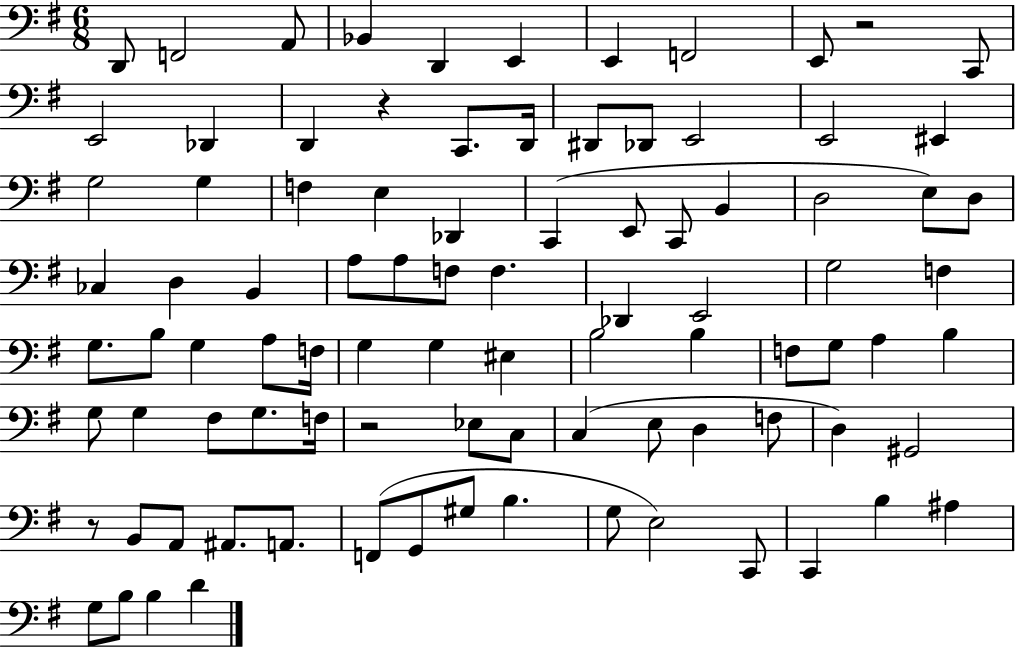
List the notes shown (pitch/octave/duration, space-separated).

D2/e F2/h A2/e Bb2/q D2/q E2/q E2/q F2/h E2/e R/h C2/e E2/h Db2/q D2/q R/q C2/e. D2/s D#2/e Db2/e E2/h E2/h E#2/q G3/h G3/q F3/q E3/q Db2/q C2/q E2/e C2/e B2/q D3/h E3/e D3/e Cb3/q D3/q B2/q A3/e A3/e F3/e F3/q. Db2/q E2/h G3/h F3/q G3/e. B3/e G3/q A3/e F3/s G3/q G3/q E#3/q B3/h B3/q F3/e G3/e A3/q B3/q G3/e G3/q F#3/e G3/e. F3/s R/h Eb3/e C3/e C3/q E3/e D3/q F3/e D3/q G#2/h R/e B2/e A2/e A#2/e. A2/e. F2/e G2/e G#3/e B3/q. G3/e E3/h C2/e C2/q B3/q A#3/q G3/e B3/e B3/q D4/q